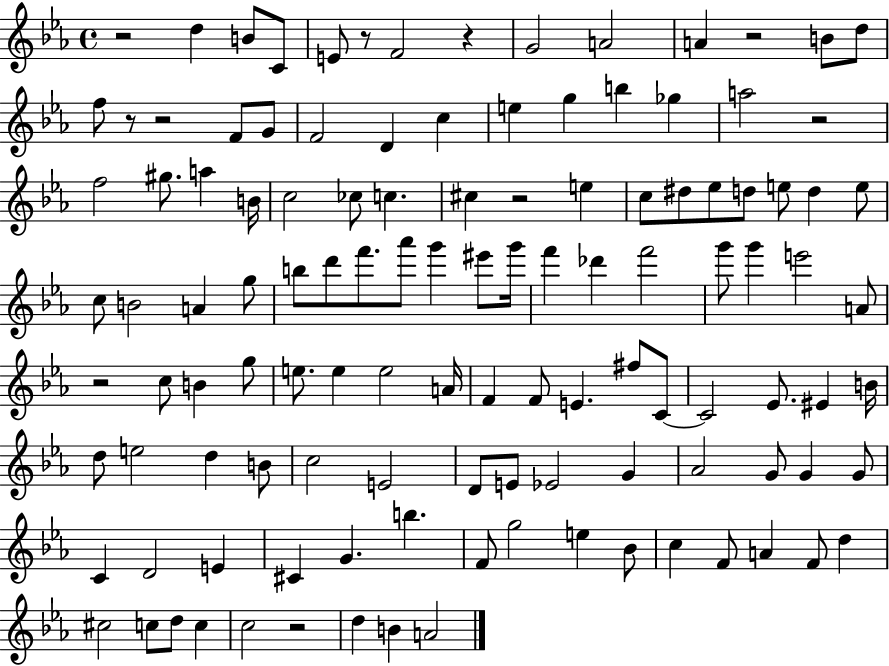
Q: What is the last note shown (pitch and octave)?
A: A4